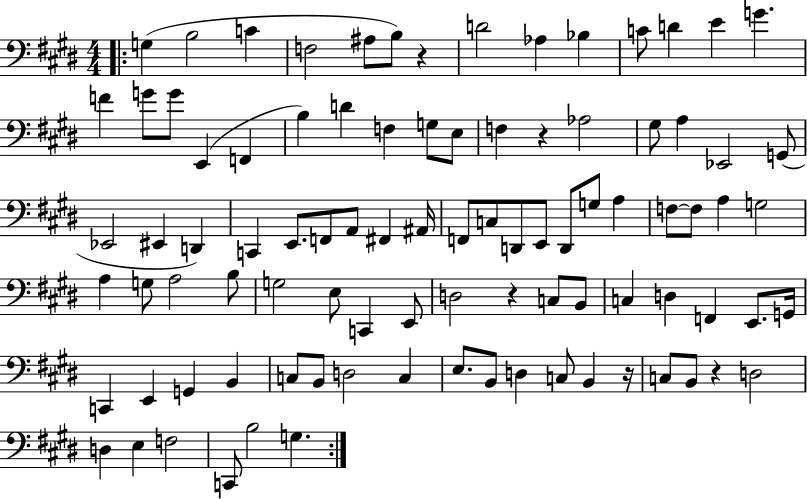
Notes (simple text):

G3/q B3/h C4/q F3/h A#3/e B3/e R/q D4/h Ab3/q Bb3/q C4/e D4/q E4/q G4/q. F4/q G4/e G4/e E2/q F2/q B3/q D4/q F3/q G3/e E3/e F3/q R/q Ab3/h G#3/e A3/q Eb2/h G2/e Eb2/h E#2/q D2/q C2/q E2/e. F2/e A2/e F#2/q A#2/s F2/e C3/e D2/e E2/e D2/e G3/e A3/q F3/e F3/e A3/q G3/h A3/q G3/e A3/h B3/e G3/h E3/e C2/q E2/e D3/h R/q C3/e B2/e C3/q D3/q F2/q E2/e. G2/s C2/q E2/q G2/q B2/q C3/e B2/e D3/h C3/q E3/e. B2/e D3/q C3/e B2/q R/s C3/e B2/e R/q D3/h D3/q E3/q F3/h C2/e B3/h G3/q.